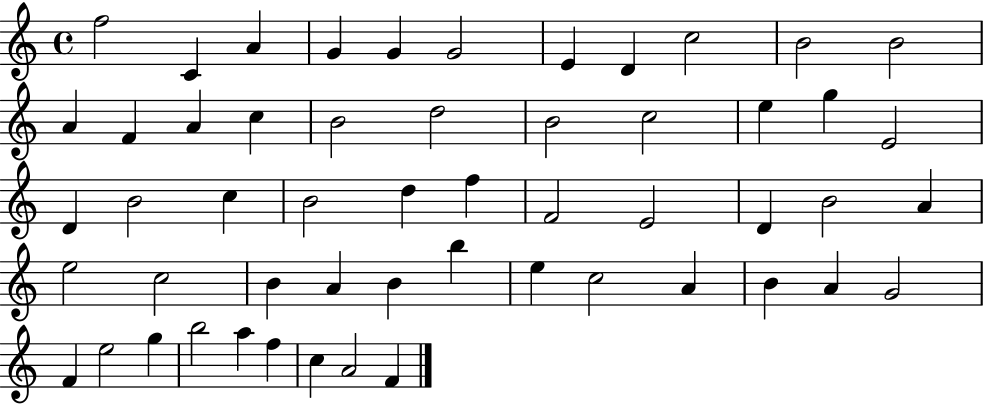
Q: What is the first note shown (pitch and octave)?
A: F5